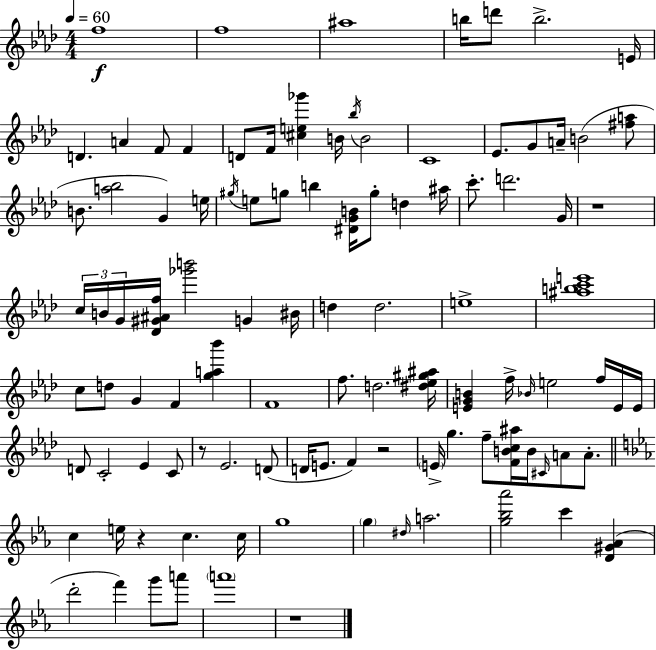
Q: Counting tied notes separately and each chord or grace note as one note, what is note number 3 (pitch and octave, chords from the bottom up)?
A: A#5